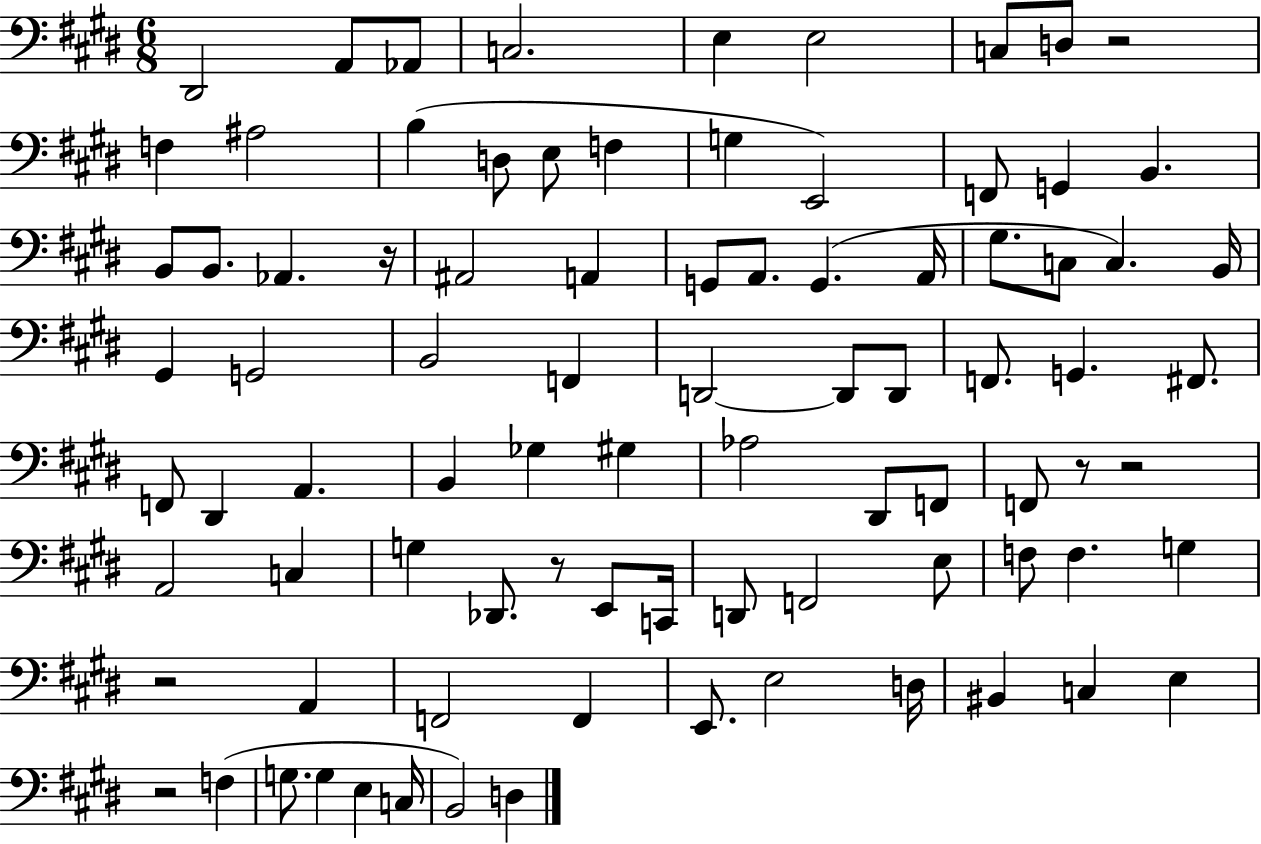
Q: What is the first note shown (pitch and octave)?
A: D#2